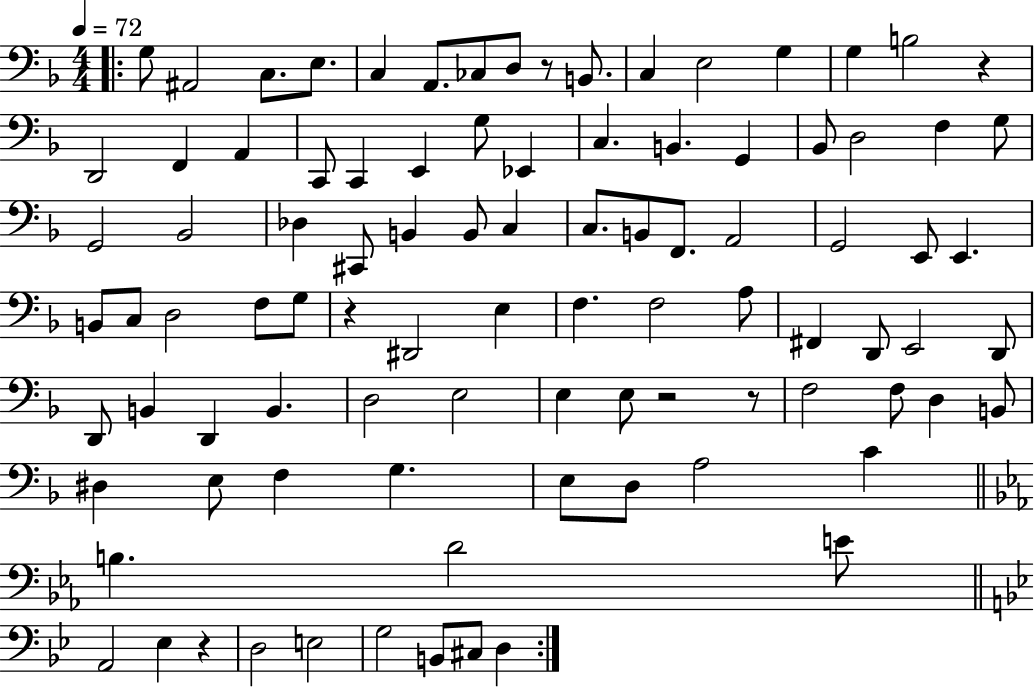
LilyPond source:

{
  \clef bass
  \numericTimeSignature
  \time 4/4
  \key f \major
  \tempo 4 = 72
  \repeat volta 2 { \bar ".|:" g8 ais,2 c8. e8. | c4 a,8. ces8 d8 r8 b,8. | c4 e2 g4 | g4 b2 r4 | \break d,2 f,4 a,4 | c,8 c,4 e,4 g8 ees,4 | c4. b,4. g,4 | bes,8 d2 f4 g8 | \break g,2 bes,2 | des4 cis,8 b,4 b,8 c4 | c8. b,8 f,8. a,2 | g,2 e,8 e,4. | \break b,8 c8 d2 f8 g8 | r4 dis,2 e4 | f4. f2 a8 | fis,4 d,8 e,2 d,8 | \break d,8 b,4 d,4 b,4. | d2 e2 | e4 e8 r2 r8 | f2 f8 d4 b,8 | \break dis4 e8 f4 g4. | e8 d8 a2 c'4 | \bar "||" \break \key ees \major b4. d'2 e'8 | \bar "||" \break \key g \minor a,2 ees4 r4 | d2 e2 | g2 b,8 cis8 d4 | }
}